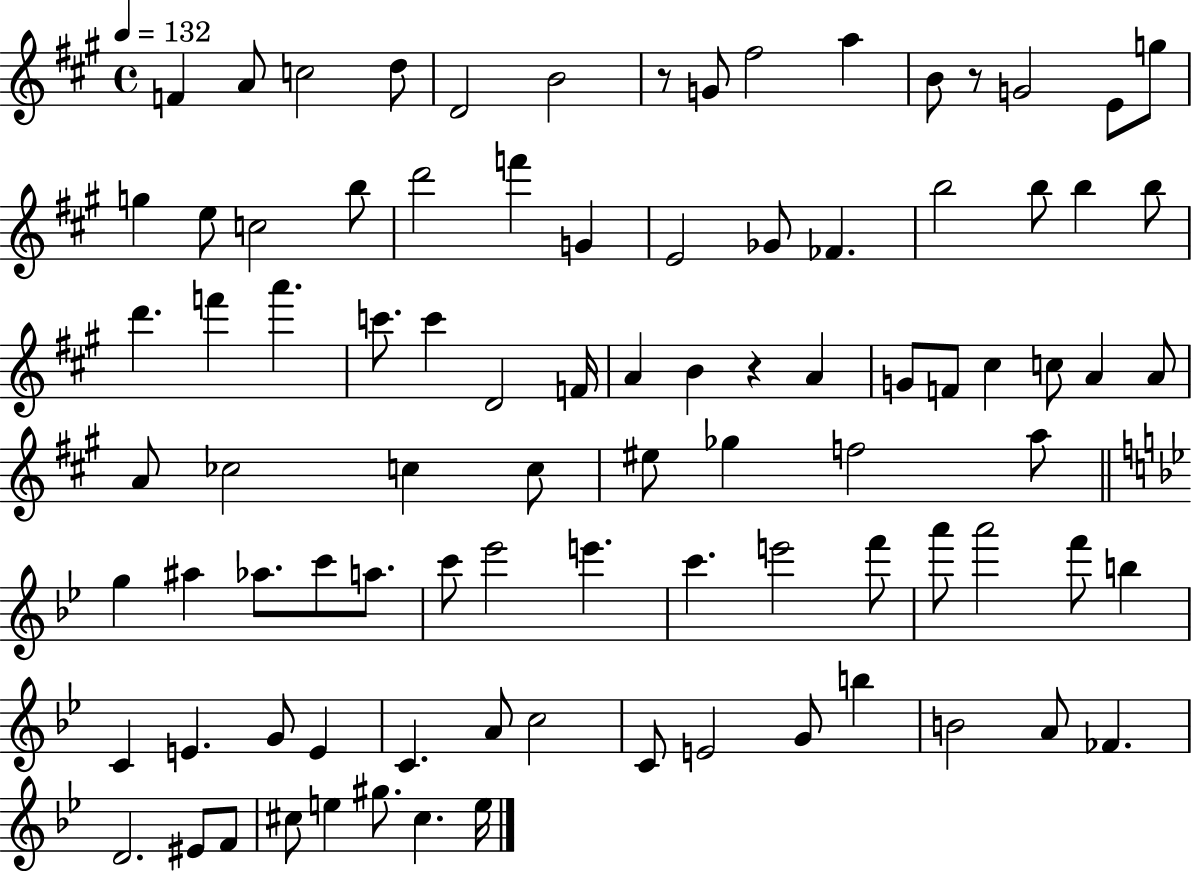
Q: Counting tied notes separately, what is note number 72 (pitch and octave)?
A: A4